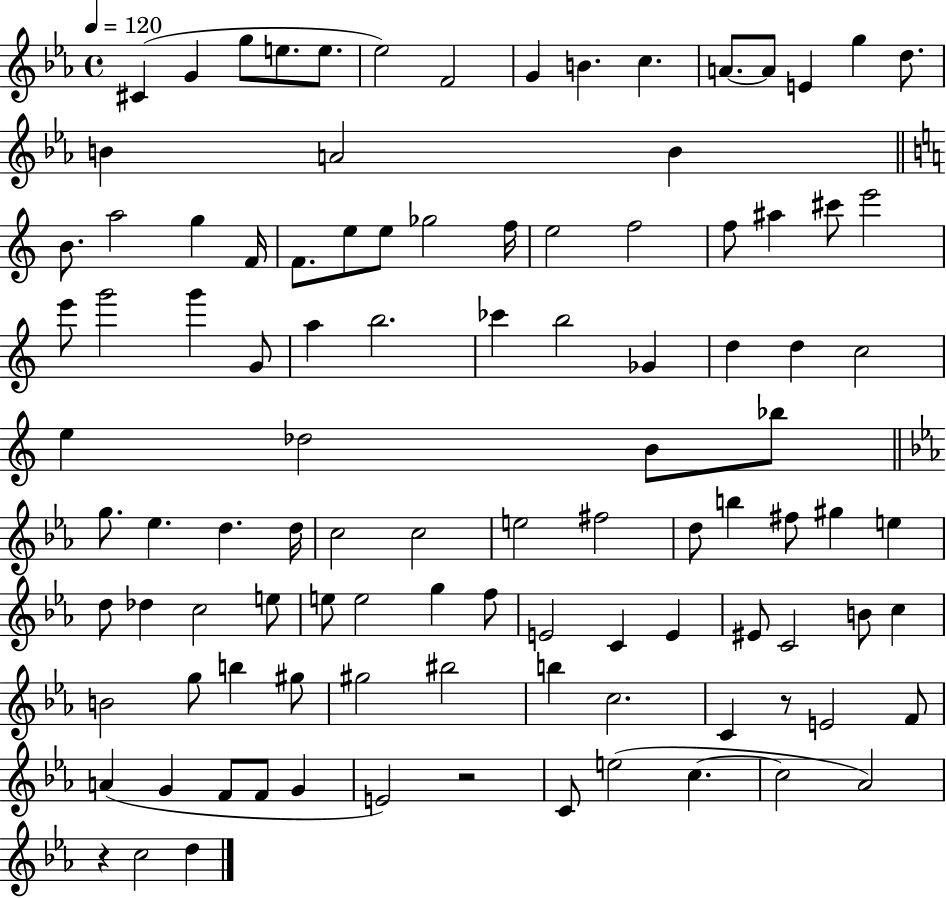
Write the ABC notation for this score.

X:1
T:
M:C
L:1/8
Q:1/4=120
K:Eb
(^C2 G2 g =e3/2 =e3/2 | e4) F4 | G2 =B3 c3 | =A3/2- =A =E2 g2 d3/2 |
=B2 =A4 =B2 ||
K:Am
B3/2 a4 g2 F/2 | F3/2 e e _g4 f/2 | e4 f4 | f ^a2 ^c' e'4 |
e' g'4 g'2 G | a2 b6 | _c'2 b4 _G2 | d2 d2 c4 |
e2 _d4 B _b ||
K:Eb
g3/2 e3 d3 d/2 | c4 c4 | =e4 ^f4 | d =b2 ^f ^g2 =e2 |
d _d2 c4 =e | =e =e4 g2 f | =E4 C2 =E2 | ^E C4 =B c2 |
=B4 g =b2 ^g | ^g4 ^b4 | =b2 c6 | C2 z =E4 F |
(=A2 G2 F F G2 | =E4) z4 | C (=e4 c3- | c4 A4) |
z2 c4 d2 |]